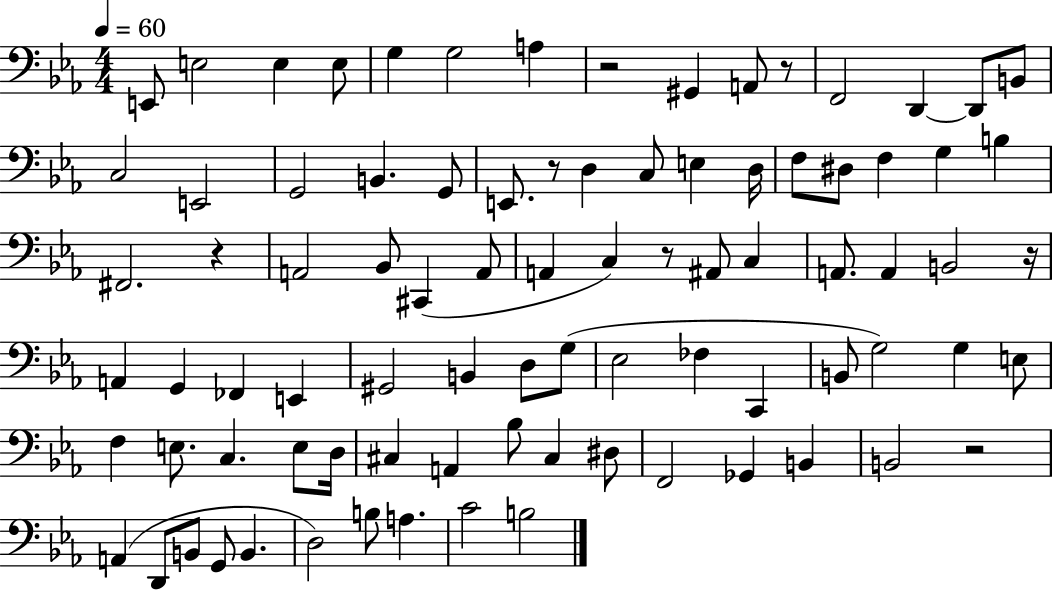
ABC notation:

X:1
T:
M:4/4
L:1/8
Q:1/4=60
K:Eb clef=bass
=E,, =E,4 =E,2 =E, | G,2 G,4 =A,2 | z4 ^G,,2 =A,, z | F,,4 D,,2- D,, =B,, |
C,4 =E,,4 | G,,4 =B,,3 G,, | =E,,3/2 z D,2 C, =E,2 D,/2 | F, ^D, F,2 G,2 =B,2 |
^F,,6 z2 | =A,,4 B,, (^C,,2 =A,, | =A,,2 C,2) z ^A,, C,2 | =A,,3/2 =A,,2 =B,,4 z/2 |
=A,,2 G,,2 _F,,2 =E,,2 | ^G,,4 =B,,2 D, (=G, | E,4 _F,2 C,,2 | =B,, G,4) G,2 =E, |
F,2 =E,3/2 C,3 =E, D,/2 | ^C,2 =A,,2 B, ^C,2 ^D, | F,,4 _G,,2 =B,,2 | =B,,4 z4 |
(=A,,2 D,, =B,, G,, =B,,3 | D,4) =B, =A,3 | C4 =B,4 |]